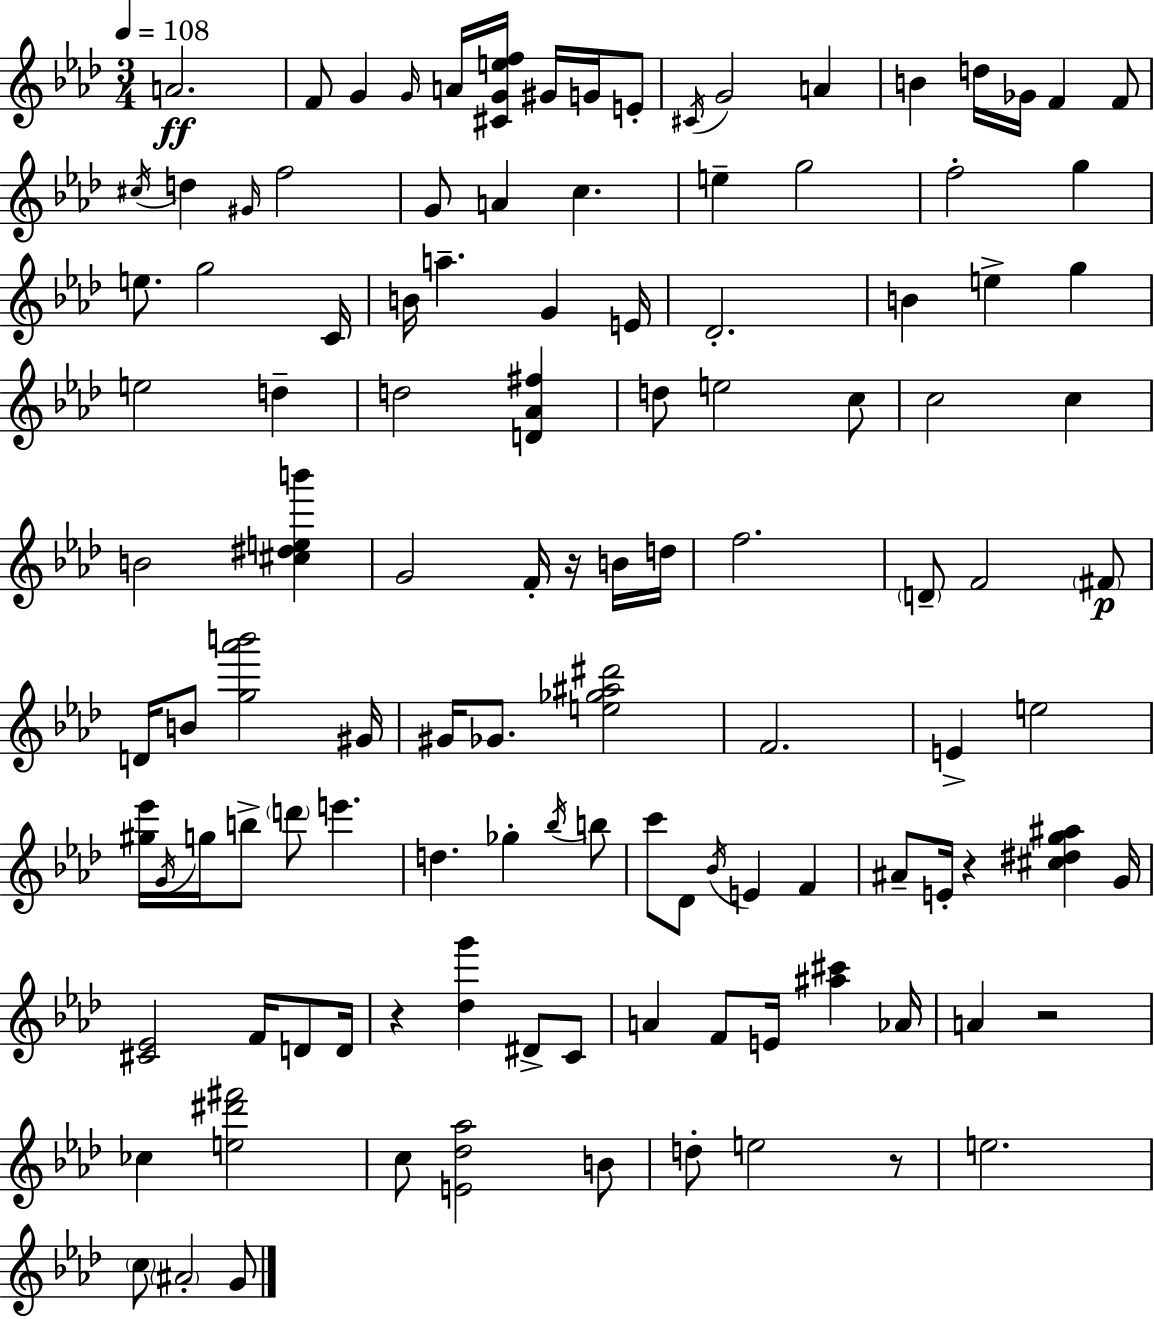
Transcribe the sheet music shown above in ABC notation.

X:1
T:
M:3/4
L:1/8
Q:1/4=108
K:Ab
!ff!=A6 | F G2 {G/2} =A/2 [^CG=ef]/2 ^G/2 =G/2 .=E | {/^C/2} G4 =A2 | =B2 =d/2 _G/2 F2 F |
{/^c/2} =d2 {^G/2} f4 | G =A2 c3 | !tenuto!=e2 g4 | .f4 g2 |
=e3/2 g4 C/2 | =B/2 !tenuto!=a3 G2 =E/2 | .D6 | =B2 !accent!=e2 g2 |
=e4 !tenuto!=d2 | =d4 [=DA^f]2 | =d =e4 c | c4 c2 |
=B4 [^c^d=e=b']2 | G4 .F/2 z/2 =B/2 =d/2 | f6 | !tenuto!=D F4 !p!^F |
=D/2 =B [ga'=b']4 ^G/2 | ^G/2 _G3/2 [=e_g^a^d']4 | F6 | !accent!=E2 =e4 |
[^ge']/2 {/=G/2} =g/2 !accent!=b =d' =e'3 | =d3 ._g2 {/b/2} =b | c' D {/B/2} =E2 F2 | !tenuto!^A .=E/2 z2 [^c^dg^a]2 G/2 |
[^CE]4 F/2 =D =D/2 | z2 [dg']2 !accent!^D C | =A2 F =E/2 [^a^c']2 _A/2 | =A2 z4 |
_c2 [=e^d'^f']4 | c [=Eda]4 =B | .=d =e4 z | =e6 |
c .^A4 G |]